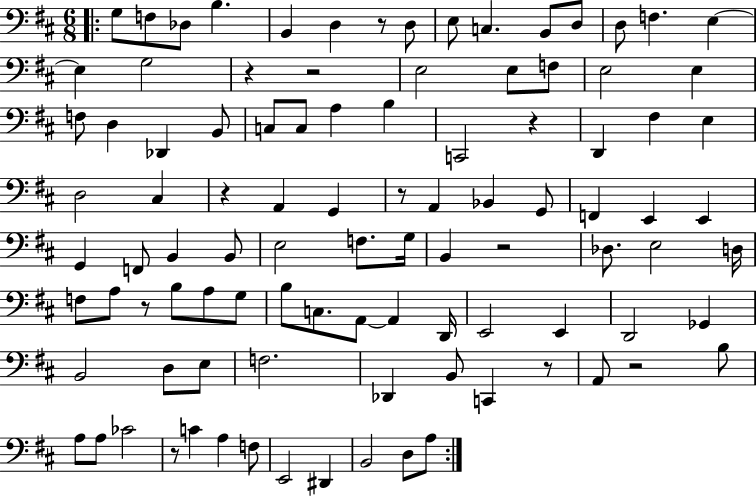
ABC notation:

X:1
T:
M:6/8
L:1/8
K:D clef=bass
|: G, =F, _D, B,3 | B,,2 D,2 z D, | E, =C,3 B,, D, | D, =F,3 E,2- |
E,2 G,4 | z2 z4 | E,4 E, =F, | E,4 E,2 |
=F, D,2 _D,,2 B,, | =C, =C, A,2 B,2 | =C,,4 z2 | D,,2 F,2 E,2 |
D,4 C,2 | z2 A,,2 G,,2 | z A,,2 _B,,2 G,, | =F,,2 E,,2 E,,2 |
G,,2 =F,, B,,2 B,, | E,4 =F,3/2 G,/2 | B,,2 z4 | _D,3/2 E,4 =D,/2 |
=F, A, z B, A, G, | B, =C,3/2 A,,- A,,2 D,,/2 | E,,4 E,,2 | D,,4 _G,,2 |
B,,4 D, E, | =F,6 | _D,,2 B,, =C,,2 z | A,, z4 B, |
A, A, _C4 | z =C2 A,2 =F, | E,,4 ^D,,2 | B,,4 D, A, :|